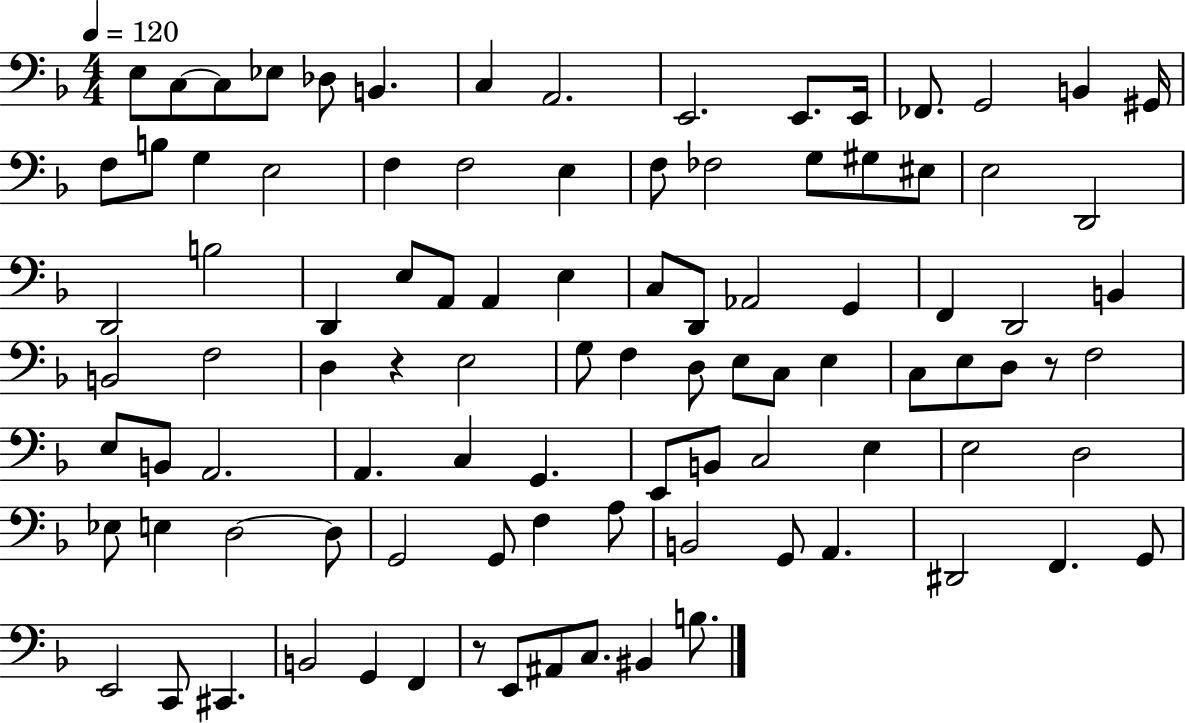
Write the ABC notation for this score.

X:1
T:
M:4/4
L:1/8
Q:1/4=120
K:F clef=bass
E, C,- C, _E, _D, =B,,3 | C,2 A,,6 | E,,6 E,,3/2 E,,/2 | _F,,3/2 G,,4 =B,,2 ^G,,/2 |
F, =B, G,2 E,4 | F,2 F,4 E,2 | F, _F,4 G, ^G, ^E, | E,4 D,,4 |
D,,4 =B,4 | D,,2 E, A,, A,,2 E,2 | C, D,, _A,,4 G,,2 | F,,2 D,,4 =B,,2 |
=B,,4 F,4 | D,2 z2 E,4 | G, F,2 D, E, C, E,2 | C, E, D, z F,4 |
E, =B,, A,,6 | A,,3 C,2 G,,3 | E,, =B,, C,4 E,2 | E,4 D,4 |
_E, =E,2 D,4- D, | G,,4 G,, F,2 A, | =B,,4 G,, A,,3 | ^D,,4 F,,3 G,, |
E,,4 C,, ^C,,3 | =B,,4 G,,2 F,,2 | z E,, ^A,, C,3/2 ^B,,2 =B,3/2 |]